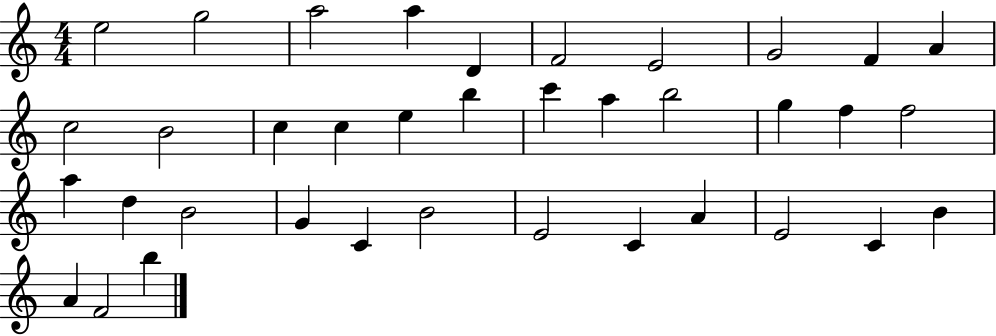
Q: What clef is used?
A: treble